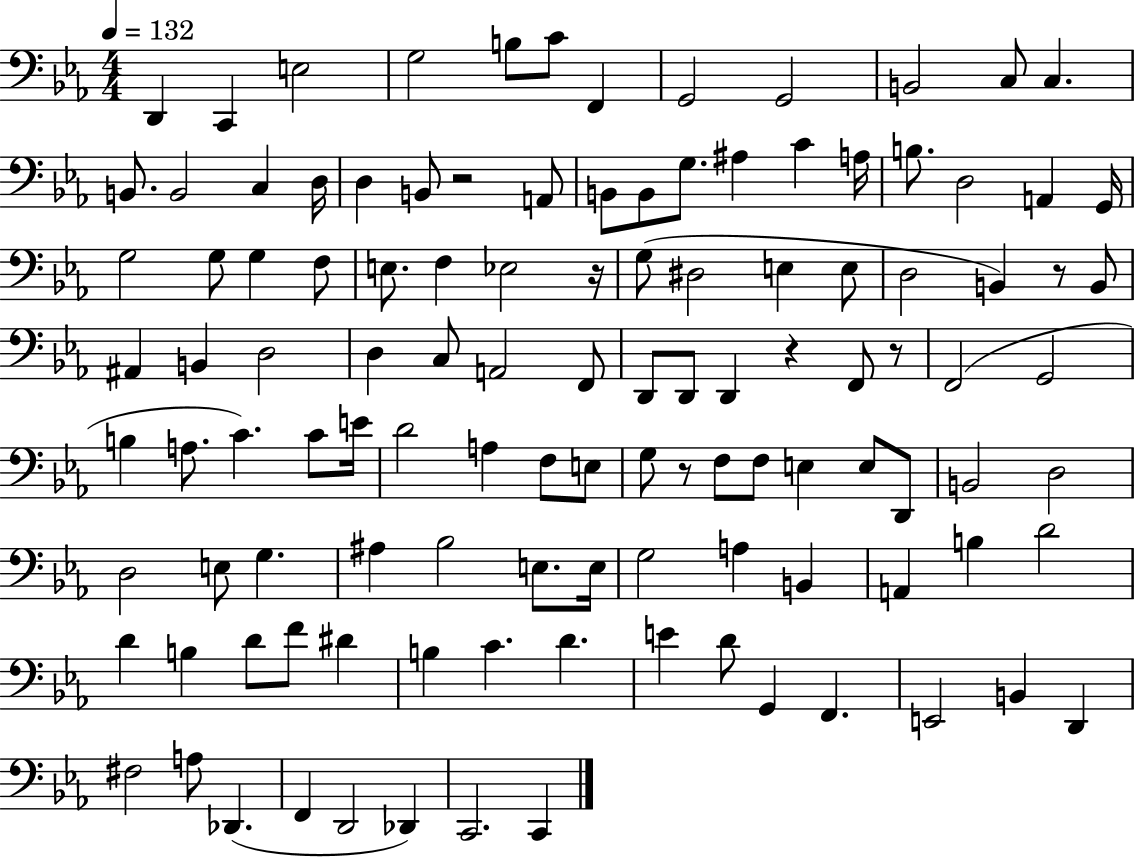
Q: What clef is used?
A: bass